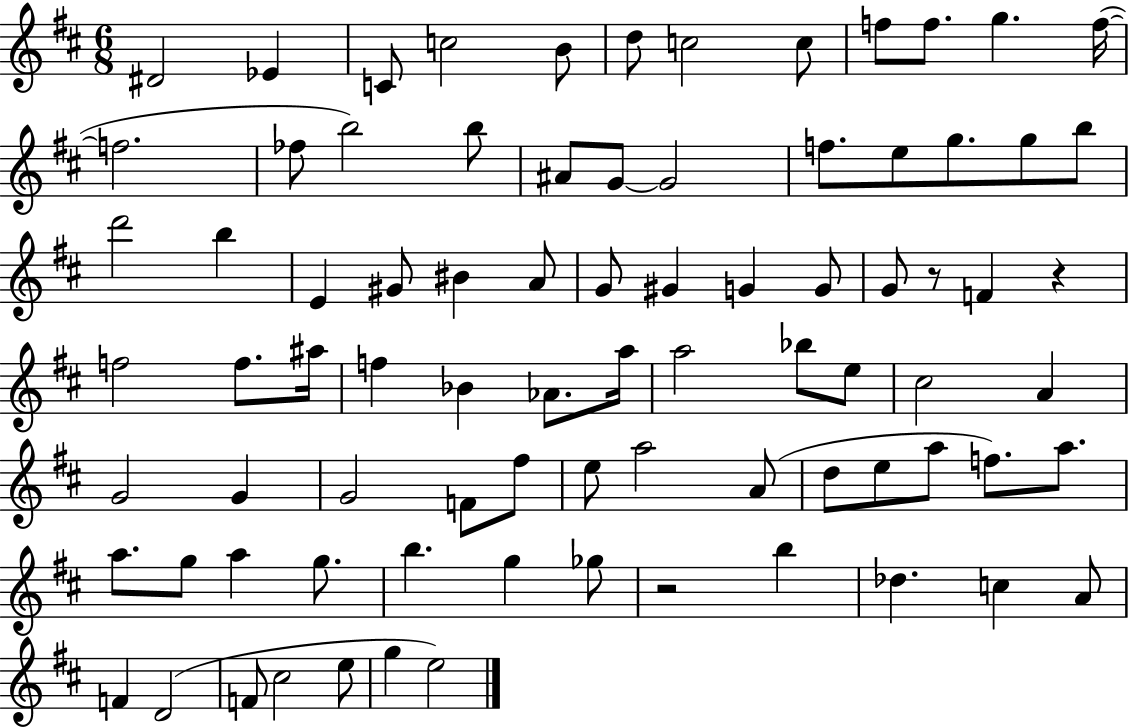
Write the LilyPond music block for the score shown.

{
  \clef treble
  \numericTimeSignature
  \time 6/8
  \key d \major
  dis'2 ees'4 | c'8 c''2 b'8 | d''8 c''2 c''8 | f''8 f''8. g''4. f''16~( | \break f''2. | fes''8 b''2) b''8 | ais'8 g'8~ g'2 | f''8. e''8 g''8. g''8 b''8 | \break d'''2 b''4 | e'4 gis'8 bis'4 a'8 | g'8 gis'4 g'4 g'8 | g'8 r8 f'4 r4 | \break f''2 f''8. ais''16 | f''4 bes'4 aes'8. a''16 | a''2 bes''8 e''8 | cis''2 a'4 | \break g'2 g'4 | g'2 f'8 fis''8 | e''8 a''2 a'8( | d''8 e''8 a''8 f''8.) a''8. | \break a''8. g''8 a''4 g''8. | b''4. g''4 ges''8 | r2 b''4 | des''4. c''4 a'8 | \break f'4 d'2( | f'8 cis''2 e''8 | g''4 e''2) | \bar "|."
}